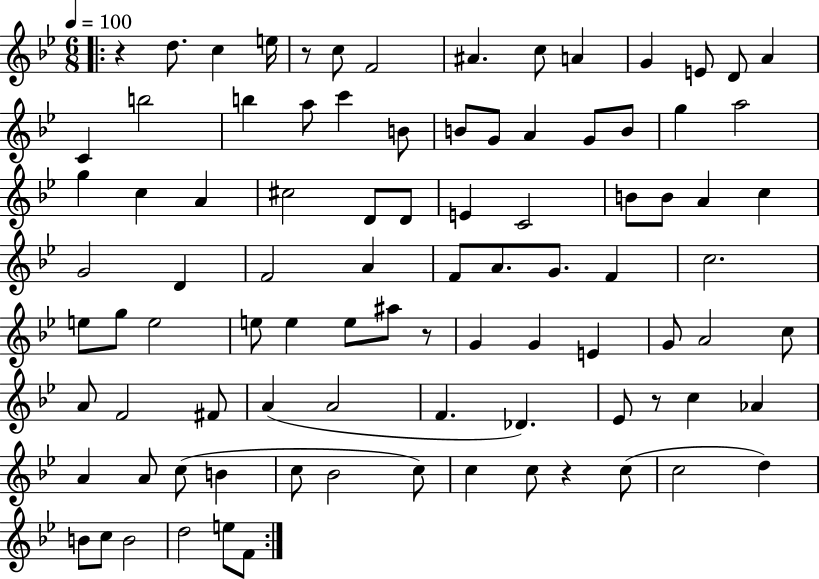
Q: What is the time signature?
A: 6/8